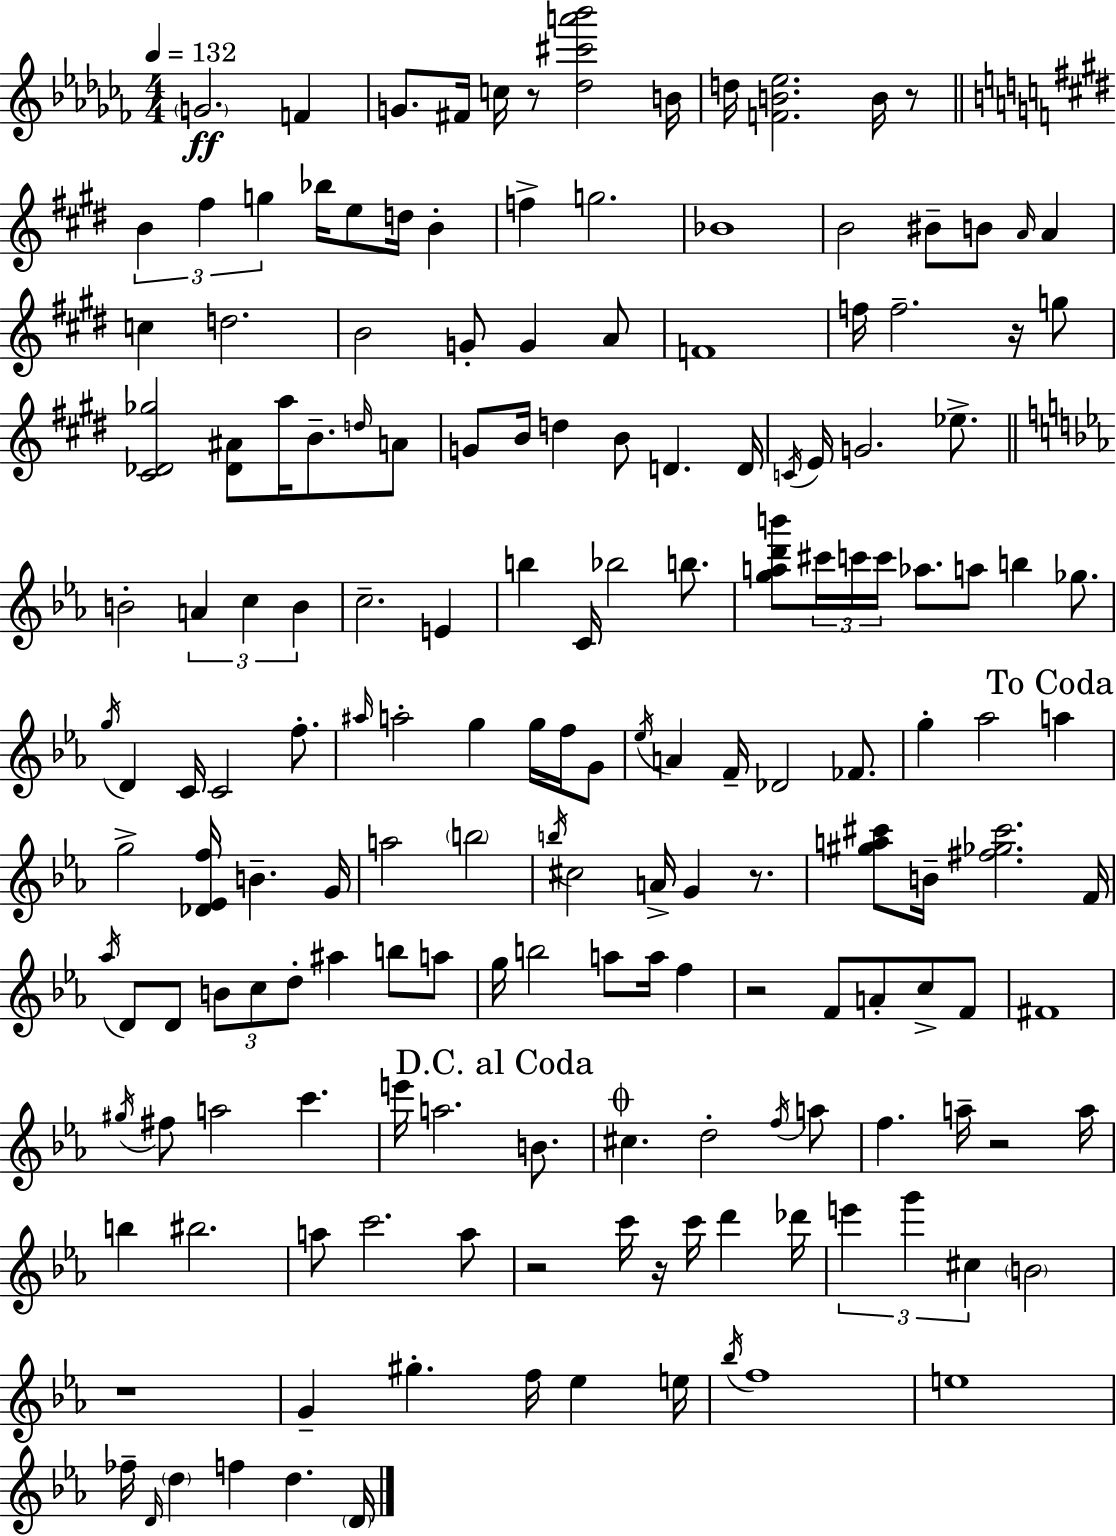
{
  \clef treble
  \numericTimeSignature
  \time 4/4
  \key aes \minor
  \tempo 4 = 132
  \parenthesize g'2.\ff f'4 | g'8. fis'16 c''16 r8 <des'' cis''' a''' bes'''>2 b'16 | d''16 <f' b' ees''>2. b'16 r8 | \bar "||" \break \key e \major \tuplet 3/2 { b'4 fis''4 g''4 } bes''16 e''8 d''16 b'4-. | f''4-> g''2. | bes'1 | b'2 bis'8-- b'8 \grace { a'16 } a'4 | \break c''4 d''2. | b'2 g'8-. g'4 a'8 | f'1 | f''16 f''2.-- r16 g''8 | \break <cis' des' ges''>2 <des' ais'>8 a''16 b'8.-- \grace { d''16 } a'8 | g'8 b'16 d''4 b'8 d'4. d'16 | \acciaccatura { c'16 } e'16 g'2. ees''8.-> | \bar "||" \break \key c \minor b'2-. \tuplet 3/2 { a'4 c''4 b'4 } | c''2.-- e'4 | b''4 c'16 bes''2 b''8. | <g'' a'' d''' b'''>8 \tuplet 3/2 { cis'''16 c'''16 c'''16 } aes''8. a''8 b''4 ges''8. | \break \acciaccatura { g''16 } d'4 c'16 c'2 f''8.-. | \grace { ais''16 } a''2-. g''4 g''16 f''16 g'8 | \acciaccatura { ees''16 } a'4 f'16-- des'2 fes'8. | g''4-. aes''2 a''4 | \break \once \override Score.RehearsalMark.break-visibility = #begin-of-line-invisible \once \override Score.RehearsalMark.self-alignment-X = #RIGHT \mark "To Coda" g''2-> <des' ees' f''>16 b'4.-- g'16 | a''2 \parenthesize b''2 | \acciaccatura { b''16 } cis''2 a'16-> g'4 r8. | <gis'' a'' cis'''>8 b'16-- <fis'' ges'' cis'''>2. f'16 | \break \acciaccatura { aes''16 } d'8 d'8 \tuplet 3/2 { b'8 c''8 d''8-. } ais''4 b''8 a''8 | g''16 b''2 a''8 a''16 f''4 | r2 f'8 a'8-. c''8-> f'8 | fis'1 | \break \acciaccatura { gis''16 } fis''8 a''2 c'''4. | e'''16 a''2. b'8. | \once \override Score.RehearsalMark.break-visibility = #begin-of-line-invisible \once \override Score.RehearsalMark.self-alignment-X = #RIGHT \mark "D.C. al Coda" <>^\markup { \musicglyph "scripts.coda" } cis''4. d''2-. \acciaccatura { f''16 } a''8 | f''4. a''16-- r2 a''16 | \break b''4 bis''2. | a''8 c'''2. a''8 | r2 c'''16 r16 c'''16 d'''4 des'''16 | \tuplet 3/2 { e'''4 g'''4 cis''4 } \parenthesize b'2 | \break r1 | g'4-- gis''4.-. f''16 ees''4 e''16 | \acciaccatura { bes''16 } f''1 | e''1 | \break fes''16-- \grace { d'16 } \parenthesize d''4 f''4 d''4. \parenthesize d'16 | \bar "|."
}